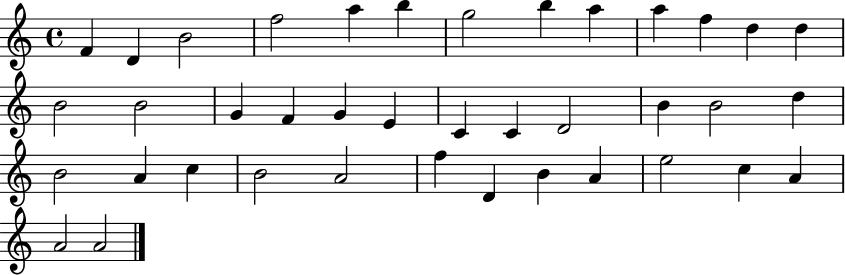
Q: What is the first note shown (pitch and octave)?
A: F4